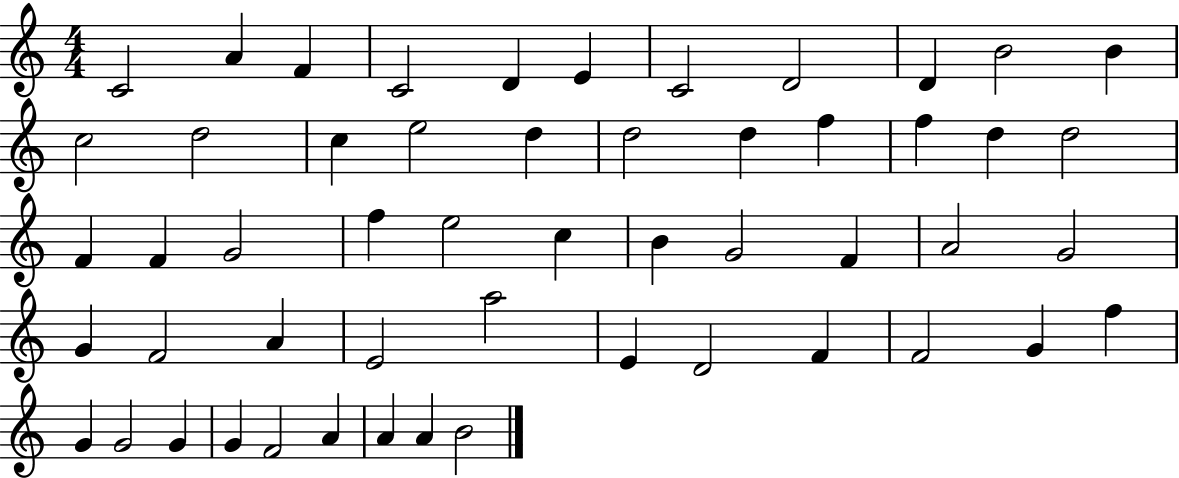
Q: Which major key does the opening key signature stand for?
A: C major